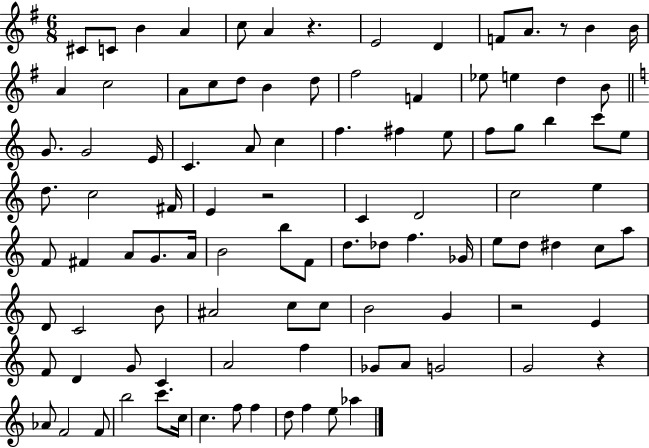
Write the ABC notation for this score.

X:1
T:
M:6/8
L:1/8
K:G
^C =C B2 A2 | c A2 z3 | E4 D2 | =F A3/2 z B2 B/2 |
A2 c4 | A c d B2 d | f4 =F2 | _e =e2 d2 B ||
K:Am
G3/2 G4 E/2 | C3 A c2 | f3 ^f2 e | f g b2 c' e |
d3/2 c4 ^F/2 | E2 z4 | C2 D4 | c4 e2 |
F ^F2 A G3/2 A/2 | B4 b F | d3/2 _d f3 _G/2 | e d ^d2 c a |
D C4 B | ^A4 c c | B4 G2 | z4 E2 |
F D2 G C2 | A4 f2 | _G A =G4 | G4 z2 |
_A F4 F | b4 c'3/2 c/2 | c3 f f2 | d f2 e _a2 |]